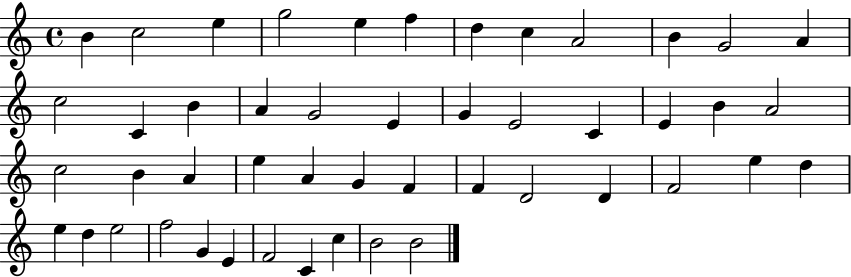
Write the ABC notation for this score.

X:1
T:
M:C
L:1/8
K:C
B2 c4 e2 | g4 e2 f2 | d2 c2 A4 | B2 G4 A2 |
c4 C2 B2 | A2 G4 E2 | G2 E4 C2 | E2 B2 A4 |
c4 B2 A2 | e2 A2 G2 F2 | F2 D4 D2 | F4 e2 d2 |
e2 d2 e4 | f4 G2 E2 | F4 C2 c2 | B4 B4 |]